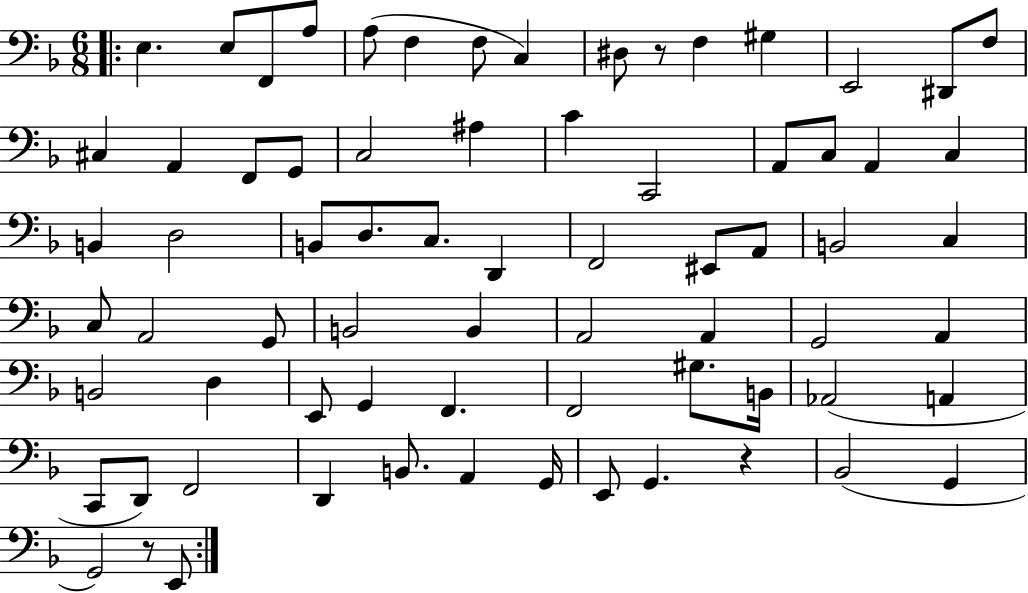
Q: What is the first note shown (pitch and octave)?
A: E3